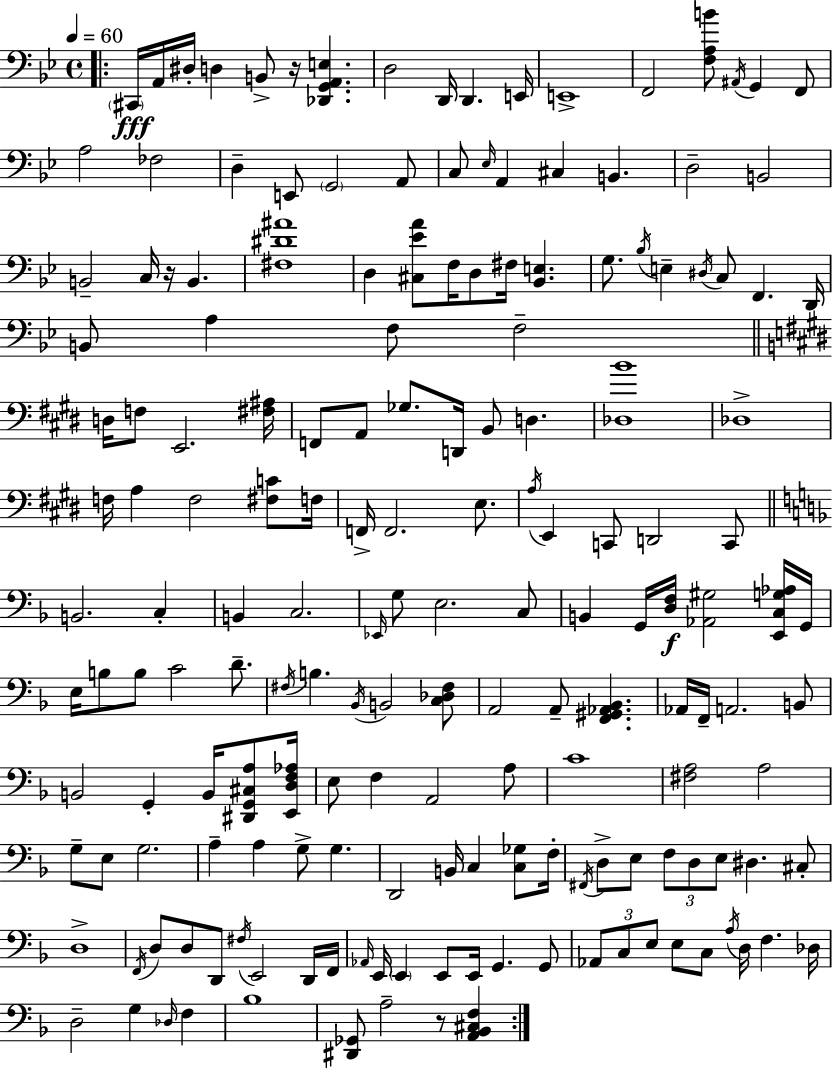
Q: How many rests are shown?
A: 3